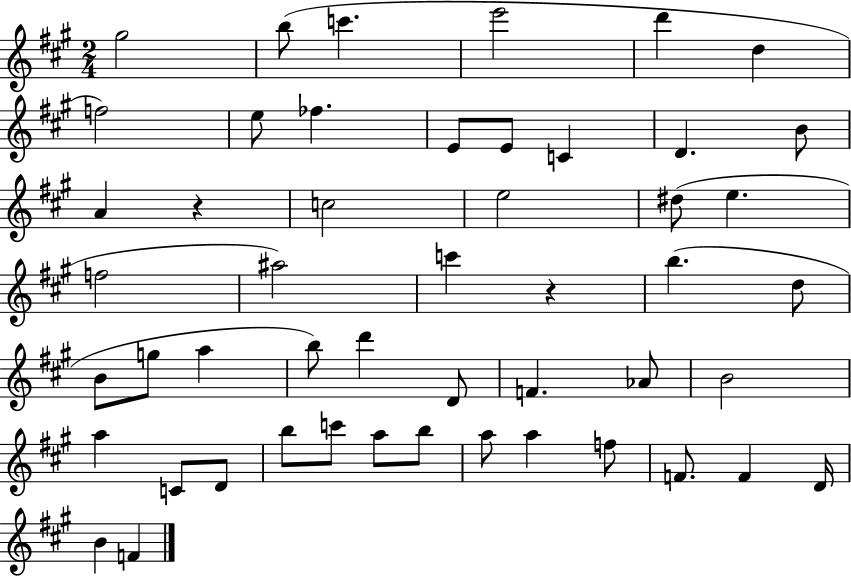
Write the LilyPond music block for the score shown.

{
  \clef treble
  \numericTimeSignature
  \time 2/4
  \key a \major
  gis''2 | b''8( c'''4. | e'''2 | d'''4 d''4 | \break f''2) | e''8 fes''4. | e'8 e'8 c'4 | d'4. b'8 | \break a'4 r4 | c''2 | e''2 | dis''8( e''4. | \break f''2 | ais''2) | c'''4 r4 | b''4.( d''8 | \break b'8 g''8 a''4 | b''8) d'''4 d'8 | f'4. aes'8 | b'2 | \break a''4 c'8 d'8 | b''8 c'''8 a''8 b''8 | a''8 a''4 f''8 | f'8. f'4 d'16 | \break b'4 f'4 | \bar "|."
}